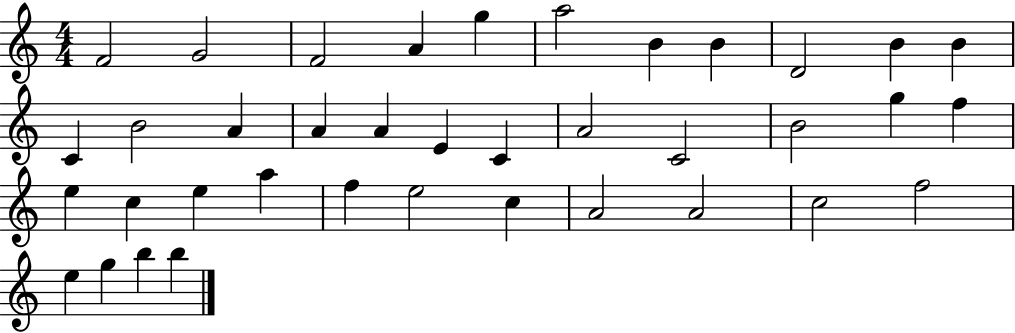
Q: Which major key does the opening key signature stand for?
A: C major